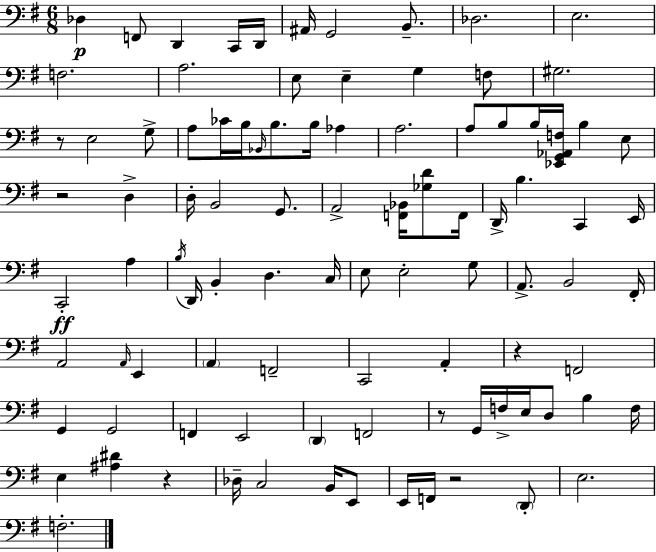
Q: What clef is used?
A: bass